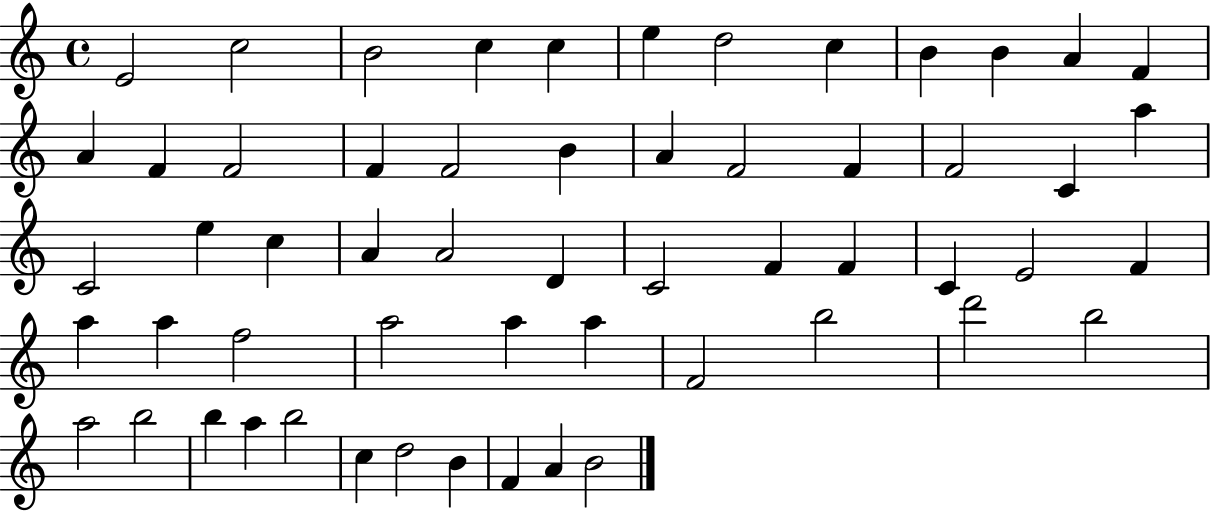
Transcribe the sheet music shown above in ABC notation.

X:1
T:
M:C
L:1/8
K:C
E4 c4 | B4 c2 c2 | e2 d4 c2 | B2 B2 A2 F2 |
A2 F2 F4 | F2 F4 B2 | A2 F4 F2 | F4 C2 a2 |
C4 e2 c2 | A2 A4 D2 | C4 F2 F2 | C2 E4 F2 |
a2 a2 f4 | a4 a2 a2 | F4 b4 | d'4 b4 |
a4 b4 | b2 a2 b4 | c2 d4 B2 | F2 A2 B4 |]